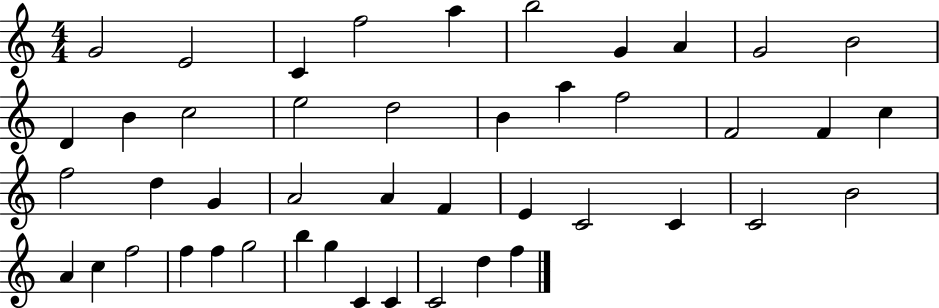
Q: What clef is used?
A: treble